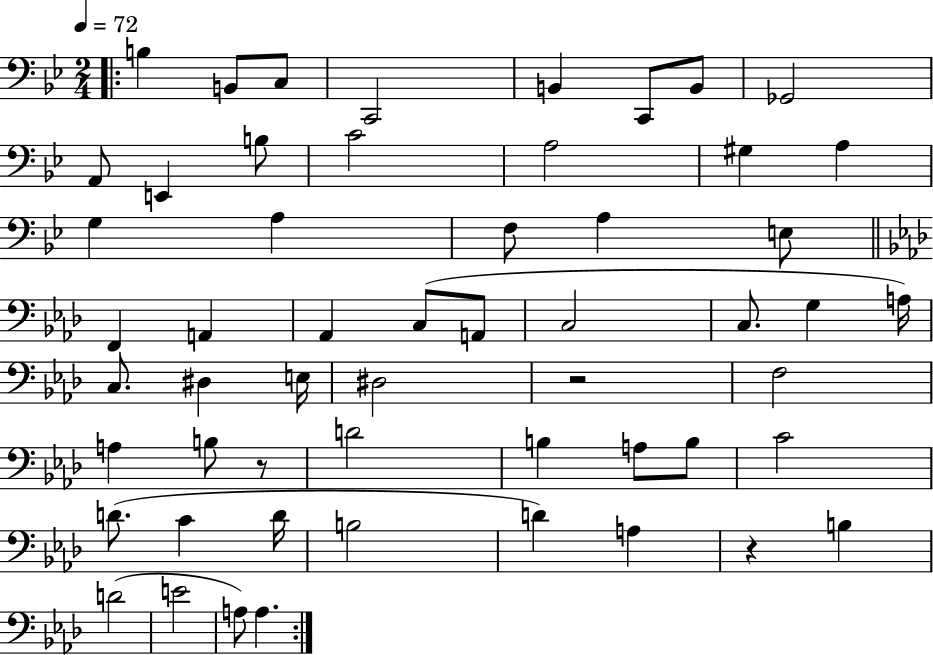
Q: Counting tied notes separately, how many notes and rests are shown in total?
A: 55